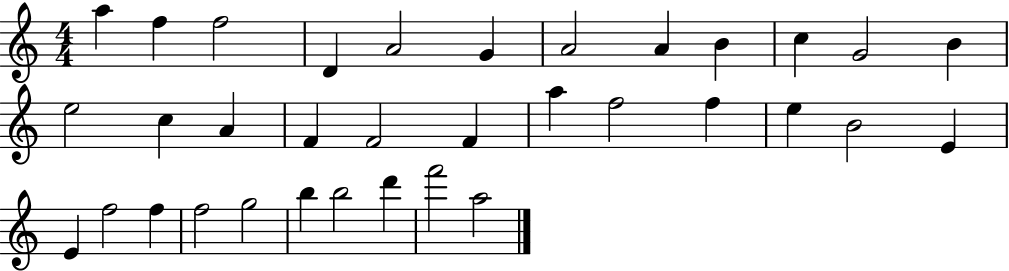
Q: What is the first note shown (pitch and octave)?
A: A5